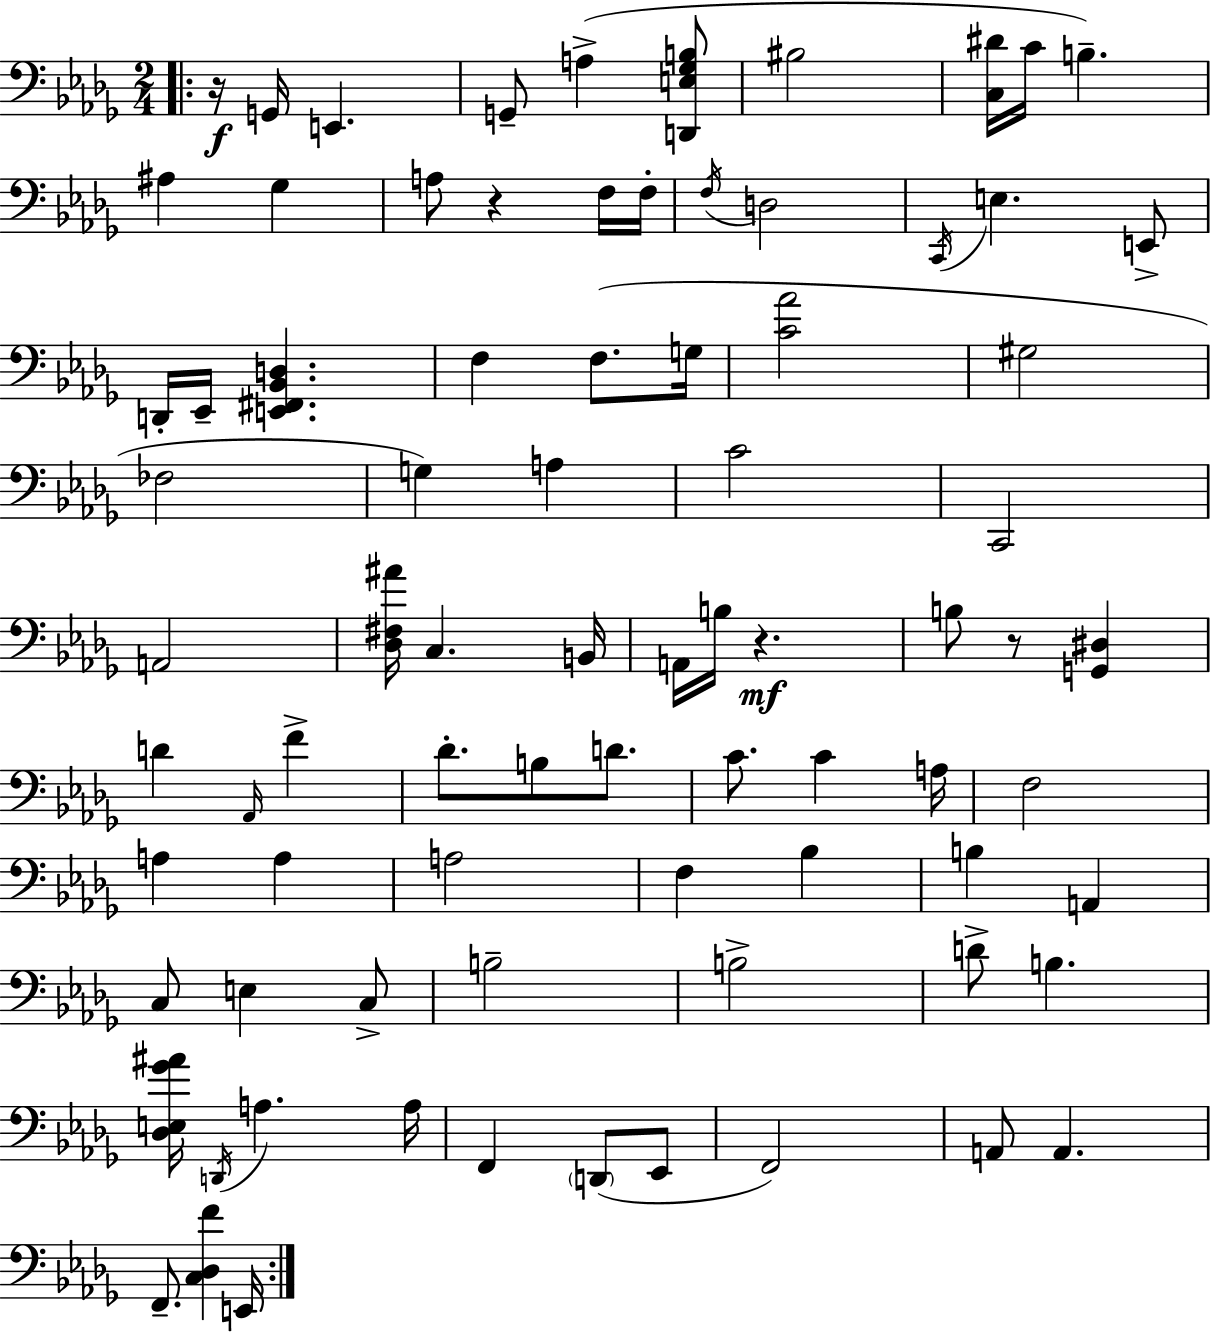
X:1
T:
M:2/4
L:1/8
K:Bbm clef=bass
|: !f!z/2 =G,,/2 =E,,3 | !tenuto!=G,, (!accent!=A,2 [=D,,=E,_G,=B,] | ^B,4 | [C,^D]/2 C/2 !tenuto!=B,3) |
^A,2 G,2 | =A, z2 F,/2 .F,/2 | {/F,/2} =D,4 | {/C,,/2} =E,3 !accent!=E,, |
.=D,,/2 !tenuto!E,,/2 [=E,,^F,,B,,=D,]3 | F,2 (F,3/2 =G,/2 | [CA]4 | ^G,4 |
_F,4 | =G,2) =A,2 | C4 | C,,4 |
=A,,4 | [D,^F,^A]/2 C,3 =B,,/2 | =A,,/2 =B,/2 !mf!z3 | =B, z [=G,,^D,]2 |
=D2 {A,,/2} !accent!F2 | .D3/2 =B, =D3/2 | C3/2 C2 =A,/2 | F,4 |
=A,2 =A,2 | =A,4 | F,2 B,2 | =B,2 =A,,2 |
C, =E,2 !accent!C, | !tenuto!=B,4 | !accent!=B,4 | !accent!=D =B,3 |
[D,=E,G^A]/2 {/=D,,/2} =A,3 =A,/2 | F,,2 (=D,, E,, | F,,4) | =A,, =A,,3 |
!tenuto!F,,3/2 [C,D,F]2 =E,,/2 :|